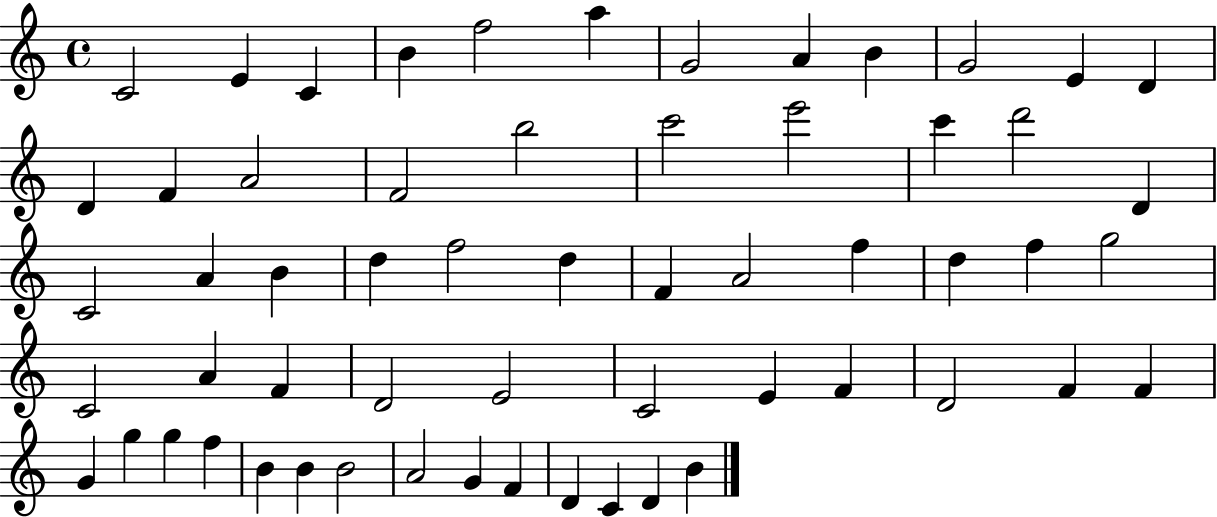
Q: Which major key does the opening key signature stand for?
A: C major